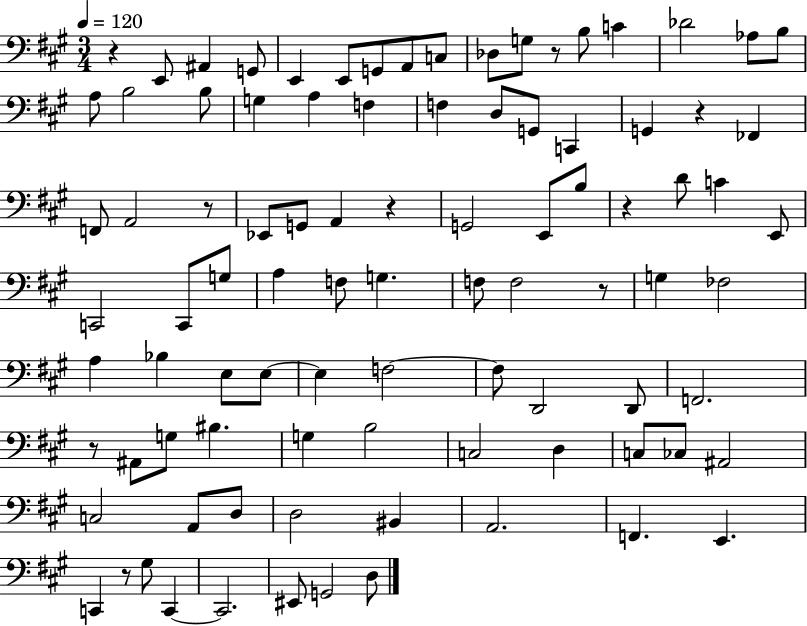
R/q E2/e A#2/q G2/e E2/q E2/e G2/e A2/e C3/e Db3/e G3/e R/e B3/e C4/q Db4/h Ab3/e B3/e A3/e B3/h B3/e G3/q A3/q F3/q F3/q D3/e G2/e C2/q G2/q R/q Fb2/q F2/e A2/h R/e Eb2/e G2/e A2/q R/q G2/h E2/e B3/e R/q D4/e C4/q E2/e C2/h C2/e G3/e A3/q F3/e G3/q. F3/e F3/h R/e G3/q Fb3/h A3/q Bb3/q E3/e E3/e E3/q F3/h F3/e D2/h D2/e F2/h. R/e A#2/e G3/e B#3/q. G3/q B3/h C3/h D3/q C3/e Cb3/e A#2/h C3/h A2/e D3/e D3/h B#2/q A2/h. F2/q. E2/q. C2/q R/e G#3/e C2/q C2/h. E#2/e G2/h D3/e